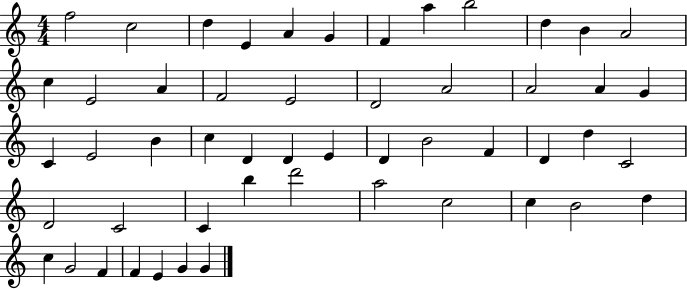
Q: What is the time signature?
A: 4/4